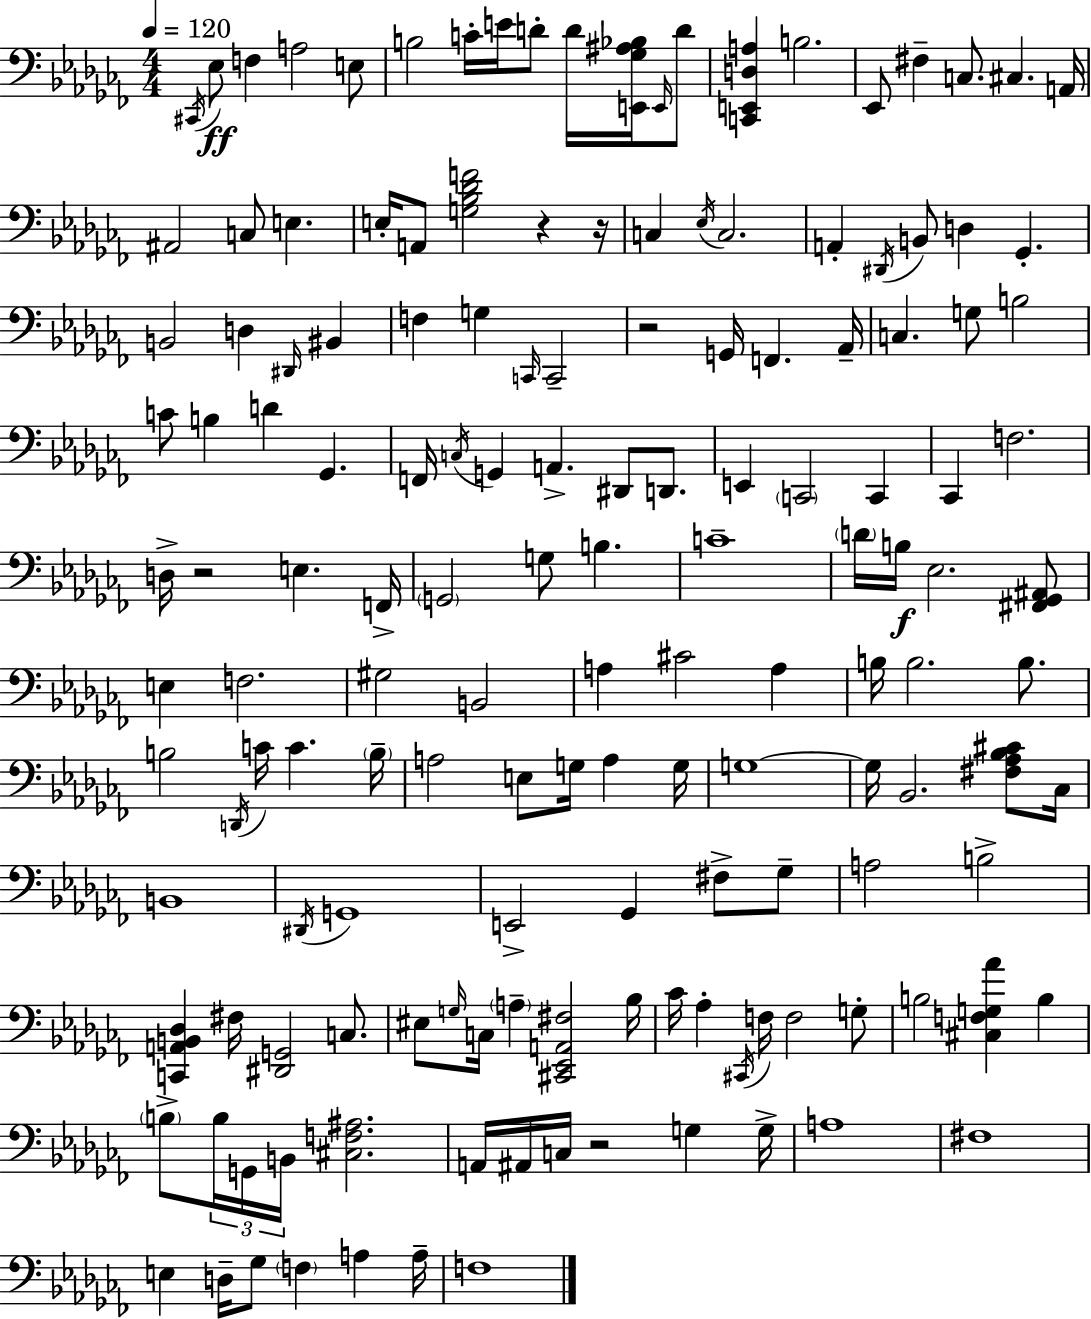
{C#2/s} Eb3/e F3/q A3/h E3/e B3/h C4/s E4/s D4/e D4/s [E2,Gb3,A#3,Bb3]/s {E2/s} D4/e [C2,E2,D3,A3]/q B3/h. Eb2/e F#3/q C3/e. C#3/q. A2/s A#2/h C3/e E3/q. E3/s A2/e [G3,Bb3,Db4,F4]/h R/q R/s C3/q {Eb3/s} C3/h. A2/q {D#2/s} B2/e D3/q Gb2/q. B2/h D3/q {D#2/s} B#2/q F3/q G3/q {C2/s} C2/h R/h G2/s F2/q. Ab2/s C3/q. G3/e B3/h C4/e B3/q D4/q Gb2/q. F2/s {C3/s} G2/q A2/q. D#2/e D2/e. E2/q C2/h C2/q Cb2/q F3/h. D3/s R/h E3/q. F2/s G2/h G3/e B3/q. C4/w D4/s B3/s Eb3/h. [F#2,Gb2,A#2]/e E3/q F3/h. G#3/h B2/h A3/q C#4/h A3/q B3/s B3/h. B3/e. B3/h {D2/s} C4/s C4/q. B3/s A3/h E3/e G3/s A3/q G3/s G3/w G3/s Bb2/h. [F#3,Ab3,Bb3,C#4]/e Cb3/s B2/w {D#2/s} G2/w E2/h Gb2/q F#3/e Gb3/e A3/h B3/h [C2,A2,B2,Db3]/q F#3/s [D#2,G2]/h C3/e. E#3/e {G3/s} C3/s A3/q [C#2,Eb2,A2,F#3]/h Bb3/s Cb4/s Ab3/q {C#2/s} F3/s F3/h G3/e B3/h [C#3,F3,G3,Ab4]/q B3/q B3/e 3(B3/s G2/s B2/s) [C#3,F3,A#3]/h. A2/s A#2/s C3/s R/h G3/q G3/s A3/w F#3/w E3/q D3/s Gb3/e F3/q A3/q A3/s F3/w